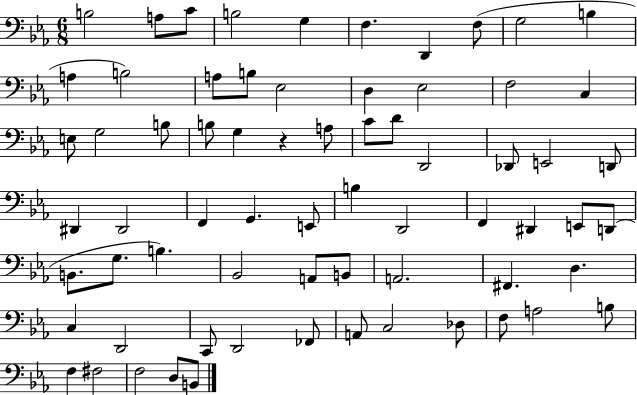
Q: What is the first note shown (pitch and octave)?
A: B3